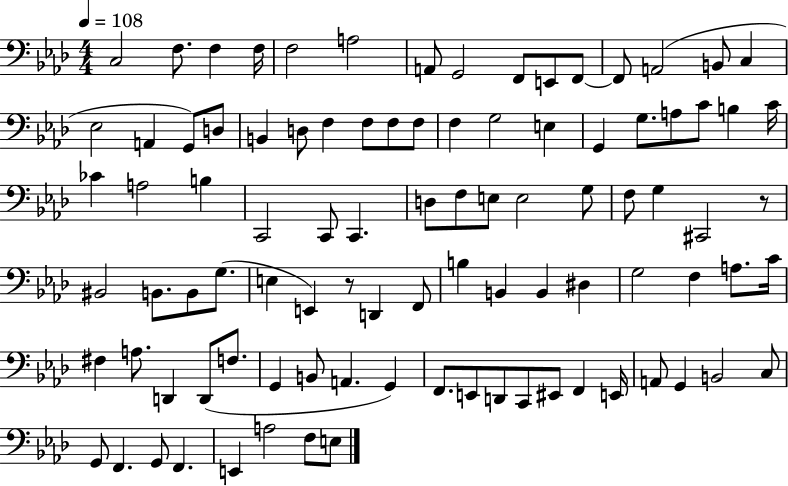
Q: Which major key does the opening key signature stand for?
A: Ab major